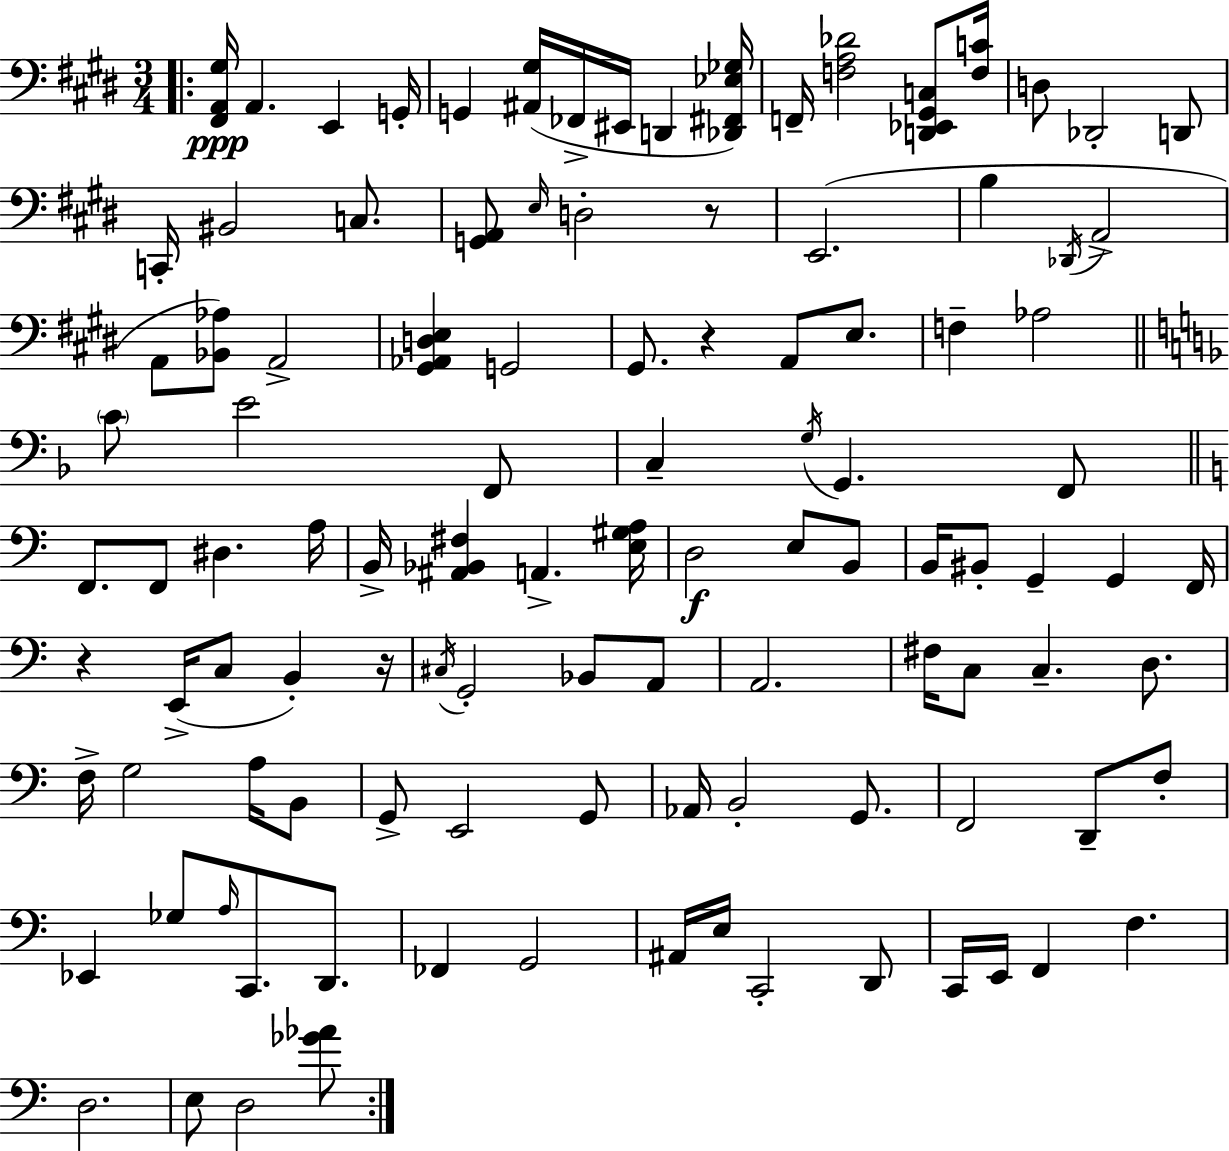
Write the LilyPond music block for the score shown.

{
  \clef bass
  \numericTimeSignature
  \time 3/4
  \key e \major
  \repeat volta 2 { \bar ".|:" <fis, a, gis>16\ppp a,4. e,4 g,16-. | g,4 <ais, gis>16( fes,16-> eis,16 d,4 <des, fis, ees ges>16) | f,16-- <f a des'>2 <d, ees, gis, c>8 <f c'>16 | d8 des,2-. d,8 | \break c,16-. bis,2 c8. | <g, a,>8 \grace { e16 } d2-. r8 | e,2.( | b4 \acciaccatura { des,16 } a,2-> | \break a,8 <bes, aes>8) a,2-> | <gis, aes, d e>4 g,2 | gis,8. r4 a,8 e8. | f4-- aes2 | \break \bar "||" \break \key d \minor \parenthesize c'8 e'2 f,8 | c4-- \acciaccatura { g16 } g,4. f,8 | \bar "||" \break \key c \major f,8. f,8 dis4. a16 | b,16-> <ais, bes, fis>4 a,4.-> <e gis a>16 | d2\f e8 b,8 | b,16 bis,8-. g,4-- g,4 f,16 | \break r4 e,16->( c8 b,4-.) r16 | \acciaccatura { cis16 } g,2-. bes,8 a,8 | a,2. | fis16 c8 c4.-- d8. | \break f16-> g2 a16 b,8 | g,8-> e,2 g,8 | aes,16 b,2-. g,8. | f,2 d,8-- f8-. | \break ees,4 ges8 \grace { a16 } c,8. d,8. | fes,4 g,2 | ais,16 e16 c,2-. d,8 | c,16 e,16 f,4 f4. | \break d2. | e8 d2 <ges' aes'>8 | }
}